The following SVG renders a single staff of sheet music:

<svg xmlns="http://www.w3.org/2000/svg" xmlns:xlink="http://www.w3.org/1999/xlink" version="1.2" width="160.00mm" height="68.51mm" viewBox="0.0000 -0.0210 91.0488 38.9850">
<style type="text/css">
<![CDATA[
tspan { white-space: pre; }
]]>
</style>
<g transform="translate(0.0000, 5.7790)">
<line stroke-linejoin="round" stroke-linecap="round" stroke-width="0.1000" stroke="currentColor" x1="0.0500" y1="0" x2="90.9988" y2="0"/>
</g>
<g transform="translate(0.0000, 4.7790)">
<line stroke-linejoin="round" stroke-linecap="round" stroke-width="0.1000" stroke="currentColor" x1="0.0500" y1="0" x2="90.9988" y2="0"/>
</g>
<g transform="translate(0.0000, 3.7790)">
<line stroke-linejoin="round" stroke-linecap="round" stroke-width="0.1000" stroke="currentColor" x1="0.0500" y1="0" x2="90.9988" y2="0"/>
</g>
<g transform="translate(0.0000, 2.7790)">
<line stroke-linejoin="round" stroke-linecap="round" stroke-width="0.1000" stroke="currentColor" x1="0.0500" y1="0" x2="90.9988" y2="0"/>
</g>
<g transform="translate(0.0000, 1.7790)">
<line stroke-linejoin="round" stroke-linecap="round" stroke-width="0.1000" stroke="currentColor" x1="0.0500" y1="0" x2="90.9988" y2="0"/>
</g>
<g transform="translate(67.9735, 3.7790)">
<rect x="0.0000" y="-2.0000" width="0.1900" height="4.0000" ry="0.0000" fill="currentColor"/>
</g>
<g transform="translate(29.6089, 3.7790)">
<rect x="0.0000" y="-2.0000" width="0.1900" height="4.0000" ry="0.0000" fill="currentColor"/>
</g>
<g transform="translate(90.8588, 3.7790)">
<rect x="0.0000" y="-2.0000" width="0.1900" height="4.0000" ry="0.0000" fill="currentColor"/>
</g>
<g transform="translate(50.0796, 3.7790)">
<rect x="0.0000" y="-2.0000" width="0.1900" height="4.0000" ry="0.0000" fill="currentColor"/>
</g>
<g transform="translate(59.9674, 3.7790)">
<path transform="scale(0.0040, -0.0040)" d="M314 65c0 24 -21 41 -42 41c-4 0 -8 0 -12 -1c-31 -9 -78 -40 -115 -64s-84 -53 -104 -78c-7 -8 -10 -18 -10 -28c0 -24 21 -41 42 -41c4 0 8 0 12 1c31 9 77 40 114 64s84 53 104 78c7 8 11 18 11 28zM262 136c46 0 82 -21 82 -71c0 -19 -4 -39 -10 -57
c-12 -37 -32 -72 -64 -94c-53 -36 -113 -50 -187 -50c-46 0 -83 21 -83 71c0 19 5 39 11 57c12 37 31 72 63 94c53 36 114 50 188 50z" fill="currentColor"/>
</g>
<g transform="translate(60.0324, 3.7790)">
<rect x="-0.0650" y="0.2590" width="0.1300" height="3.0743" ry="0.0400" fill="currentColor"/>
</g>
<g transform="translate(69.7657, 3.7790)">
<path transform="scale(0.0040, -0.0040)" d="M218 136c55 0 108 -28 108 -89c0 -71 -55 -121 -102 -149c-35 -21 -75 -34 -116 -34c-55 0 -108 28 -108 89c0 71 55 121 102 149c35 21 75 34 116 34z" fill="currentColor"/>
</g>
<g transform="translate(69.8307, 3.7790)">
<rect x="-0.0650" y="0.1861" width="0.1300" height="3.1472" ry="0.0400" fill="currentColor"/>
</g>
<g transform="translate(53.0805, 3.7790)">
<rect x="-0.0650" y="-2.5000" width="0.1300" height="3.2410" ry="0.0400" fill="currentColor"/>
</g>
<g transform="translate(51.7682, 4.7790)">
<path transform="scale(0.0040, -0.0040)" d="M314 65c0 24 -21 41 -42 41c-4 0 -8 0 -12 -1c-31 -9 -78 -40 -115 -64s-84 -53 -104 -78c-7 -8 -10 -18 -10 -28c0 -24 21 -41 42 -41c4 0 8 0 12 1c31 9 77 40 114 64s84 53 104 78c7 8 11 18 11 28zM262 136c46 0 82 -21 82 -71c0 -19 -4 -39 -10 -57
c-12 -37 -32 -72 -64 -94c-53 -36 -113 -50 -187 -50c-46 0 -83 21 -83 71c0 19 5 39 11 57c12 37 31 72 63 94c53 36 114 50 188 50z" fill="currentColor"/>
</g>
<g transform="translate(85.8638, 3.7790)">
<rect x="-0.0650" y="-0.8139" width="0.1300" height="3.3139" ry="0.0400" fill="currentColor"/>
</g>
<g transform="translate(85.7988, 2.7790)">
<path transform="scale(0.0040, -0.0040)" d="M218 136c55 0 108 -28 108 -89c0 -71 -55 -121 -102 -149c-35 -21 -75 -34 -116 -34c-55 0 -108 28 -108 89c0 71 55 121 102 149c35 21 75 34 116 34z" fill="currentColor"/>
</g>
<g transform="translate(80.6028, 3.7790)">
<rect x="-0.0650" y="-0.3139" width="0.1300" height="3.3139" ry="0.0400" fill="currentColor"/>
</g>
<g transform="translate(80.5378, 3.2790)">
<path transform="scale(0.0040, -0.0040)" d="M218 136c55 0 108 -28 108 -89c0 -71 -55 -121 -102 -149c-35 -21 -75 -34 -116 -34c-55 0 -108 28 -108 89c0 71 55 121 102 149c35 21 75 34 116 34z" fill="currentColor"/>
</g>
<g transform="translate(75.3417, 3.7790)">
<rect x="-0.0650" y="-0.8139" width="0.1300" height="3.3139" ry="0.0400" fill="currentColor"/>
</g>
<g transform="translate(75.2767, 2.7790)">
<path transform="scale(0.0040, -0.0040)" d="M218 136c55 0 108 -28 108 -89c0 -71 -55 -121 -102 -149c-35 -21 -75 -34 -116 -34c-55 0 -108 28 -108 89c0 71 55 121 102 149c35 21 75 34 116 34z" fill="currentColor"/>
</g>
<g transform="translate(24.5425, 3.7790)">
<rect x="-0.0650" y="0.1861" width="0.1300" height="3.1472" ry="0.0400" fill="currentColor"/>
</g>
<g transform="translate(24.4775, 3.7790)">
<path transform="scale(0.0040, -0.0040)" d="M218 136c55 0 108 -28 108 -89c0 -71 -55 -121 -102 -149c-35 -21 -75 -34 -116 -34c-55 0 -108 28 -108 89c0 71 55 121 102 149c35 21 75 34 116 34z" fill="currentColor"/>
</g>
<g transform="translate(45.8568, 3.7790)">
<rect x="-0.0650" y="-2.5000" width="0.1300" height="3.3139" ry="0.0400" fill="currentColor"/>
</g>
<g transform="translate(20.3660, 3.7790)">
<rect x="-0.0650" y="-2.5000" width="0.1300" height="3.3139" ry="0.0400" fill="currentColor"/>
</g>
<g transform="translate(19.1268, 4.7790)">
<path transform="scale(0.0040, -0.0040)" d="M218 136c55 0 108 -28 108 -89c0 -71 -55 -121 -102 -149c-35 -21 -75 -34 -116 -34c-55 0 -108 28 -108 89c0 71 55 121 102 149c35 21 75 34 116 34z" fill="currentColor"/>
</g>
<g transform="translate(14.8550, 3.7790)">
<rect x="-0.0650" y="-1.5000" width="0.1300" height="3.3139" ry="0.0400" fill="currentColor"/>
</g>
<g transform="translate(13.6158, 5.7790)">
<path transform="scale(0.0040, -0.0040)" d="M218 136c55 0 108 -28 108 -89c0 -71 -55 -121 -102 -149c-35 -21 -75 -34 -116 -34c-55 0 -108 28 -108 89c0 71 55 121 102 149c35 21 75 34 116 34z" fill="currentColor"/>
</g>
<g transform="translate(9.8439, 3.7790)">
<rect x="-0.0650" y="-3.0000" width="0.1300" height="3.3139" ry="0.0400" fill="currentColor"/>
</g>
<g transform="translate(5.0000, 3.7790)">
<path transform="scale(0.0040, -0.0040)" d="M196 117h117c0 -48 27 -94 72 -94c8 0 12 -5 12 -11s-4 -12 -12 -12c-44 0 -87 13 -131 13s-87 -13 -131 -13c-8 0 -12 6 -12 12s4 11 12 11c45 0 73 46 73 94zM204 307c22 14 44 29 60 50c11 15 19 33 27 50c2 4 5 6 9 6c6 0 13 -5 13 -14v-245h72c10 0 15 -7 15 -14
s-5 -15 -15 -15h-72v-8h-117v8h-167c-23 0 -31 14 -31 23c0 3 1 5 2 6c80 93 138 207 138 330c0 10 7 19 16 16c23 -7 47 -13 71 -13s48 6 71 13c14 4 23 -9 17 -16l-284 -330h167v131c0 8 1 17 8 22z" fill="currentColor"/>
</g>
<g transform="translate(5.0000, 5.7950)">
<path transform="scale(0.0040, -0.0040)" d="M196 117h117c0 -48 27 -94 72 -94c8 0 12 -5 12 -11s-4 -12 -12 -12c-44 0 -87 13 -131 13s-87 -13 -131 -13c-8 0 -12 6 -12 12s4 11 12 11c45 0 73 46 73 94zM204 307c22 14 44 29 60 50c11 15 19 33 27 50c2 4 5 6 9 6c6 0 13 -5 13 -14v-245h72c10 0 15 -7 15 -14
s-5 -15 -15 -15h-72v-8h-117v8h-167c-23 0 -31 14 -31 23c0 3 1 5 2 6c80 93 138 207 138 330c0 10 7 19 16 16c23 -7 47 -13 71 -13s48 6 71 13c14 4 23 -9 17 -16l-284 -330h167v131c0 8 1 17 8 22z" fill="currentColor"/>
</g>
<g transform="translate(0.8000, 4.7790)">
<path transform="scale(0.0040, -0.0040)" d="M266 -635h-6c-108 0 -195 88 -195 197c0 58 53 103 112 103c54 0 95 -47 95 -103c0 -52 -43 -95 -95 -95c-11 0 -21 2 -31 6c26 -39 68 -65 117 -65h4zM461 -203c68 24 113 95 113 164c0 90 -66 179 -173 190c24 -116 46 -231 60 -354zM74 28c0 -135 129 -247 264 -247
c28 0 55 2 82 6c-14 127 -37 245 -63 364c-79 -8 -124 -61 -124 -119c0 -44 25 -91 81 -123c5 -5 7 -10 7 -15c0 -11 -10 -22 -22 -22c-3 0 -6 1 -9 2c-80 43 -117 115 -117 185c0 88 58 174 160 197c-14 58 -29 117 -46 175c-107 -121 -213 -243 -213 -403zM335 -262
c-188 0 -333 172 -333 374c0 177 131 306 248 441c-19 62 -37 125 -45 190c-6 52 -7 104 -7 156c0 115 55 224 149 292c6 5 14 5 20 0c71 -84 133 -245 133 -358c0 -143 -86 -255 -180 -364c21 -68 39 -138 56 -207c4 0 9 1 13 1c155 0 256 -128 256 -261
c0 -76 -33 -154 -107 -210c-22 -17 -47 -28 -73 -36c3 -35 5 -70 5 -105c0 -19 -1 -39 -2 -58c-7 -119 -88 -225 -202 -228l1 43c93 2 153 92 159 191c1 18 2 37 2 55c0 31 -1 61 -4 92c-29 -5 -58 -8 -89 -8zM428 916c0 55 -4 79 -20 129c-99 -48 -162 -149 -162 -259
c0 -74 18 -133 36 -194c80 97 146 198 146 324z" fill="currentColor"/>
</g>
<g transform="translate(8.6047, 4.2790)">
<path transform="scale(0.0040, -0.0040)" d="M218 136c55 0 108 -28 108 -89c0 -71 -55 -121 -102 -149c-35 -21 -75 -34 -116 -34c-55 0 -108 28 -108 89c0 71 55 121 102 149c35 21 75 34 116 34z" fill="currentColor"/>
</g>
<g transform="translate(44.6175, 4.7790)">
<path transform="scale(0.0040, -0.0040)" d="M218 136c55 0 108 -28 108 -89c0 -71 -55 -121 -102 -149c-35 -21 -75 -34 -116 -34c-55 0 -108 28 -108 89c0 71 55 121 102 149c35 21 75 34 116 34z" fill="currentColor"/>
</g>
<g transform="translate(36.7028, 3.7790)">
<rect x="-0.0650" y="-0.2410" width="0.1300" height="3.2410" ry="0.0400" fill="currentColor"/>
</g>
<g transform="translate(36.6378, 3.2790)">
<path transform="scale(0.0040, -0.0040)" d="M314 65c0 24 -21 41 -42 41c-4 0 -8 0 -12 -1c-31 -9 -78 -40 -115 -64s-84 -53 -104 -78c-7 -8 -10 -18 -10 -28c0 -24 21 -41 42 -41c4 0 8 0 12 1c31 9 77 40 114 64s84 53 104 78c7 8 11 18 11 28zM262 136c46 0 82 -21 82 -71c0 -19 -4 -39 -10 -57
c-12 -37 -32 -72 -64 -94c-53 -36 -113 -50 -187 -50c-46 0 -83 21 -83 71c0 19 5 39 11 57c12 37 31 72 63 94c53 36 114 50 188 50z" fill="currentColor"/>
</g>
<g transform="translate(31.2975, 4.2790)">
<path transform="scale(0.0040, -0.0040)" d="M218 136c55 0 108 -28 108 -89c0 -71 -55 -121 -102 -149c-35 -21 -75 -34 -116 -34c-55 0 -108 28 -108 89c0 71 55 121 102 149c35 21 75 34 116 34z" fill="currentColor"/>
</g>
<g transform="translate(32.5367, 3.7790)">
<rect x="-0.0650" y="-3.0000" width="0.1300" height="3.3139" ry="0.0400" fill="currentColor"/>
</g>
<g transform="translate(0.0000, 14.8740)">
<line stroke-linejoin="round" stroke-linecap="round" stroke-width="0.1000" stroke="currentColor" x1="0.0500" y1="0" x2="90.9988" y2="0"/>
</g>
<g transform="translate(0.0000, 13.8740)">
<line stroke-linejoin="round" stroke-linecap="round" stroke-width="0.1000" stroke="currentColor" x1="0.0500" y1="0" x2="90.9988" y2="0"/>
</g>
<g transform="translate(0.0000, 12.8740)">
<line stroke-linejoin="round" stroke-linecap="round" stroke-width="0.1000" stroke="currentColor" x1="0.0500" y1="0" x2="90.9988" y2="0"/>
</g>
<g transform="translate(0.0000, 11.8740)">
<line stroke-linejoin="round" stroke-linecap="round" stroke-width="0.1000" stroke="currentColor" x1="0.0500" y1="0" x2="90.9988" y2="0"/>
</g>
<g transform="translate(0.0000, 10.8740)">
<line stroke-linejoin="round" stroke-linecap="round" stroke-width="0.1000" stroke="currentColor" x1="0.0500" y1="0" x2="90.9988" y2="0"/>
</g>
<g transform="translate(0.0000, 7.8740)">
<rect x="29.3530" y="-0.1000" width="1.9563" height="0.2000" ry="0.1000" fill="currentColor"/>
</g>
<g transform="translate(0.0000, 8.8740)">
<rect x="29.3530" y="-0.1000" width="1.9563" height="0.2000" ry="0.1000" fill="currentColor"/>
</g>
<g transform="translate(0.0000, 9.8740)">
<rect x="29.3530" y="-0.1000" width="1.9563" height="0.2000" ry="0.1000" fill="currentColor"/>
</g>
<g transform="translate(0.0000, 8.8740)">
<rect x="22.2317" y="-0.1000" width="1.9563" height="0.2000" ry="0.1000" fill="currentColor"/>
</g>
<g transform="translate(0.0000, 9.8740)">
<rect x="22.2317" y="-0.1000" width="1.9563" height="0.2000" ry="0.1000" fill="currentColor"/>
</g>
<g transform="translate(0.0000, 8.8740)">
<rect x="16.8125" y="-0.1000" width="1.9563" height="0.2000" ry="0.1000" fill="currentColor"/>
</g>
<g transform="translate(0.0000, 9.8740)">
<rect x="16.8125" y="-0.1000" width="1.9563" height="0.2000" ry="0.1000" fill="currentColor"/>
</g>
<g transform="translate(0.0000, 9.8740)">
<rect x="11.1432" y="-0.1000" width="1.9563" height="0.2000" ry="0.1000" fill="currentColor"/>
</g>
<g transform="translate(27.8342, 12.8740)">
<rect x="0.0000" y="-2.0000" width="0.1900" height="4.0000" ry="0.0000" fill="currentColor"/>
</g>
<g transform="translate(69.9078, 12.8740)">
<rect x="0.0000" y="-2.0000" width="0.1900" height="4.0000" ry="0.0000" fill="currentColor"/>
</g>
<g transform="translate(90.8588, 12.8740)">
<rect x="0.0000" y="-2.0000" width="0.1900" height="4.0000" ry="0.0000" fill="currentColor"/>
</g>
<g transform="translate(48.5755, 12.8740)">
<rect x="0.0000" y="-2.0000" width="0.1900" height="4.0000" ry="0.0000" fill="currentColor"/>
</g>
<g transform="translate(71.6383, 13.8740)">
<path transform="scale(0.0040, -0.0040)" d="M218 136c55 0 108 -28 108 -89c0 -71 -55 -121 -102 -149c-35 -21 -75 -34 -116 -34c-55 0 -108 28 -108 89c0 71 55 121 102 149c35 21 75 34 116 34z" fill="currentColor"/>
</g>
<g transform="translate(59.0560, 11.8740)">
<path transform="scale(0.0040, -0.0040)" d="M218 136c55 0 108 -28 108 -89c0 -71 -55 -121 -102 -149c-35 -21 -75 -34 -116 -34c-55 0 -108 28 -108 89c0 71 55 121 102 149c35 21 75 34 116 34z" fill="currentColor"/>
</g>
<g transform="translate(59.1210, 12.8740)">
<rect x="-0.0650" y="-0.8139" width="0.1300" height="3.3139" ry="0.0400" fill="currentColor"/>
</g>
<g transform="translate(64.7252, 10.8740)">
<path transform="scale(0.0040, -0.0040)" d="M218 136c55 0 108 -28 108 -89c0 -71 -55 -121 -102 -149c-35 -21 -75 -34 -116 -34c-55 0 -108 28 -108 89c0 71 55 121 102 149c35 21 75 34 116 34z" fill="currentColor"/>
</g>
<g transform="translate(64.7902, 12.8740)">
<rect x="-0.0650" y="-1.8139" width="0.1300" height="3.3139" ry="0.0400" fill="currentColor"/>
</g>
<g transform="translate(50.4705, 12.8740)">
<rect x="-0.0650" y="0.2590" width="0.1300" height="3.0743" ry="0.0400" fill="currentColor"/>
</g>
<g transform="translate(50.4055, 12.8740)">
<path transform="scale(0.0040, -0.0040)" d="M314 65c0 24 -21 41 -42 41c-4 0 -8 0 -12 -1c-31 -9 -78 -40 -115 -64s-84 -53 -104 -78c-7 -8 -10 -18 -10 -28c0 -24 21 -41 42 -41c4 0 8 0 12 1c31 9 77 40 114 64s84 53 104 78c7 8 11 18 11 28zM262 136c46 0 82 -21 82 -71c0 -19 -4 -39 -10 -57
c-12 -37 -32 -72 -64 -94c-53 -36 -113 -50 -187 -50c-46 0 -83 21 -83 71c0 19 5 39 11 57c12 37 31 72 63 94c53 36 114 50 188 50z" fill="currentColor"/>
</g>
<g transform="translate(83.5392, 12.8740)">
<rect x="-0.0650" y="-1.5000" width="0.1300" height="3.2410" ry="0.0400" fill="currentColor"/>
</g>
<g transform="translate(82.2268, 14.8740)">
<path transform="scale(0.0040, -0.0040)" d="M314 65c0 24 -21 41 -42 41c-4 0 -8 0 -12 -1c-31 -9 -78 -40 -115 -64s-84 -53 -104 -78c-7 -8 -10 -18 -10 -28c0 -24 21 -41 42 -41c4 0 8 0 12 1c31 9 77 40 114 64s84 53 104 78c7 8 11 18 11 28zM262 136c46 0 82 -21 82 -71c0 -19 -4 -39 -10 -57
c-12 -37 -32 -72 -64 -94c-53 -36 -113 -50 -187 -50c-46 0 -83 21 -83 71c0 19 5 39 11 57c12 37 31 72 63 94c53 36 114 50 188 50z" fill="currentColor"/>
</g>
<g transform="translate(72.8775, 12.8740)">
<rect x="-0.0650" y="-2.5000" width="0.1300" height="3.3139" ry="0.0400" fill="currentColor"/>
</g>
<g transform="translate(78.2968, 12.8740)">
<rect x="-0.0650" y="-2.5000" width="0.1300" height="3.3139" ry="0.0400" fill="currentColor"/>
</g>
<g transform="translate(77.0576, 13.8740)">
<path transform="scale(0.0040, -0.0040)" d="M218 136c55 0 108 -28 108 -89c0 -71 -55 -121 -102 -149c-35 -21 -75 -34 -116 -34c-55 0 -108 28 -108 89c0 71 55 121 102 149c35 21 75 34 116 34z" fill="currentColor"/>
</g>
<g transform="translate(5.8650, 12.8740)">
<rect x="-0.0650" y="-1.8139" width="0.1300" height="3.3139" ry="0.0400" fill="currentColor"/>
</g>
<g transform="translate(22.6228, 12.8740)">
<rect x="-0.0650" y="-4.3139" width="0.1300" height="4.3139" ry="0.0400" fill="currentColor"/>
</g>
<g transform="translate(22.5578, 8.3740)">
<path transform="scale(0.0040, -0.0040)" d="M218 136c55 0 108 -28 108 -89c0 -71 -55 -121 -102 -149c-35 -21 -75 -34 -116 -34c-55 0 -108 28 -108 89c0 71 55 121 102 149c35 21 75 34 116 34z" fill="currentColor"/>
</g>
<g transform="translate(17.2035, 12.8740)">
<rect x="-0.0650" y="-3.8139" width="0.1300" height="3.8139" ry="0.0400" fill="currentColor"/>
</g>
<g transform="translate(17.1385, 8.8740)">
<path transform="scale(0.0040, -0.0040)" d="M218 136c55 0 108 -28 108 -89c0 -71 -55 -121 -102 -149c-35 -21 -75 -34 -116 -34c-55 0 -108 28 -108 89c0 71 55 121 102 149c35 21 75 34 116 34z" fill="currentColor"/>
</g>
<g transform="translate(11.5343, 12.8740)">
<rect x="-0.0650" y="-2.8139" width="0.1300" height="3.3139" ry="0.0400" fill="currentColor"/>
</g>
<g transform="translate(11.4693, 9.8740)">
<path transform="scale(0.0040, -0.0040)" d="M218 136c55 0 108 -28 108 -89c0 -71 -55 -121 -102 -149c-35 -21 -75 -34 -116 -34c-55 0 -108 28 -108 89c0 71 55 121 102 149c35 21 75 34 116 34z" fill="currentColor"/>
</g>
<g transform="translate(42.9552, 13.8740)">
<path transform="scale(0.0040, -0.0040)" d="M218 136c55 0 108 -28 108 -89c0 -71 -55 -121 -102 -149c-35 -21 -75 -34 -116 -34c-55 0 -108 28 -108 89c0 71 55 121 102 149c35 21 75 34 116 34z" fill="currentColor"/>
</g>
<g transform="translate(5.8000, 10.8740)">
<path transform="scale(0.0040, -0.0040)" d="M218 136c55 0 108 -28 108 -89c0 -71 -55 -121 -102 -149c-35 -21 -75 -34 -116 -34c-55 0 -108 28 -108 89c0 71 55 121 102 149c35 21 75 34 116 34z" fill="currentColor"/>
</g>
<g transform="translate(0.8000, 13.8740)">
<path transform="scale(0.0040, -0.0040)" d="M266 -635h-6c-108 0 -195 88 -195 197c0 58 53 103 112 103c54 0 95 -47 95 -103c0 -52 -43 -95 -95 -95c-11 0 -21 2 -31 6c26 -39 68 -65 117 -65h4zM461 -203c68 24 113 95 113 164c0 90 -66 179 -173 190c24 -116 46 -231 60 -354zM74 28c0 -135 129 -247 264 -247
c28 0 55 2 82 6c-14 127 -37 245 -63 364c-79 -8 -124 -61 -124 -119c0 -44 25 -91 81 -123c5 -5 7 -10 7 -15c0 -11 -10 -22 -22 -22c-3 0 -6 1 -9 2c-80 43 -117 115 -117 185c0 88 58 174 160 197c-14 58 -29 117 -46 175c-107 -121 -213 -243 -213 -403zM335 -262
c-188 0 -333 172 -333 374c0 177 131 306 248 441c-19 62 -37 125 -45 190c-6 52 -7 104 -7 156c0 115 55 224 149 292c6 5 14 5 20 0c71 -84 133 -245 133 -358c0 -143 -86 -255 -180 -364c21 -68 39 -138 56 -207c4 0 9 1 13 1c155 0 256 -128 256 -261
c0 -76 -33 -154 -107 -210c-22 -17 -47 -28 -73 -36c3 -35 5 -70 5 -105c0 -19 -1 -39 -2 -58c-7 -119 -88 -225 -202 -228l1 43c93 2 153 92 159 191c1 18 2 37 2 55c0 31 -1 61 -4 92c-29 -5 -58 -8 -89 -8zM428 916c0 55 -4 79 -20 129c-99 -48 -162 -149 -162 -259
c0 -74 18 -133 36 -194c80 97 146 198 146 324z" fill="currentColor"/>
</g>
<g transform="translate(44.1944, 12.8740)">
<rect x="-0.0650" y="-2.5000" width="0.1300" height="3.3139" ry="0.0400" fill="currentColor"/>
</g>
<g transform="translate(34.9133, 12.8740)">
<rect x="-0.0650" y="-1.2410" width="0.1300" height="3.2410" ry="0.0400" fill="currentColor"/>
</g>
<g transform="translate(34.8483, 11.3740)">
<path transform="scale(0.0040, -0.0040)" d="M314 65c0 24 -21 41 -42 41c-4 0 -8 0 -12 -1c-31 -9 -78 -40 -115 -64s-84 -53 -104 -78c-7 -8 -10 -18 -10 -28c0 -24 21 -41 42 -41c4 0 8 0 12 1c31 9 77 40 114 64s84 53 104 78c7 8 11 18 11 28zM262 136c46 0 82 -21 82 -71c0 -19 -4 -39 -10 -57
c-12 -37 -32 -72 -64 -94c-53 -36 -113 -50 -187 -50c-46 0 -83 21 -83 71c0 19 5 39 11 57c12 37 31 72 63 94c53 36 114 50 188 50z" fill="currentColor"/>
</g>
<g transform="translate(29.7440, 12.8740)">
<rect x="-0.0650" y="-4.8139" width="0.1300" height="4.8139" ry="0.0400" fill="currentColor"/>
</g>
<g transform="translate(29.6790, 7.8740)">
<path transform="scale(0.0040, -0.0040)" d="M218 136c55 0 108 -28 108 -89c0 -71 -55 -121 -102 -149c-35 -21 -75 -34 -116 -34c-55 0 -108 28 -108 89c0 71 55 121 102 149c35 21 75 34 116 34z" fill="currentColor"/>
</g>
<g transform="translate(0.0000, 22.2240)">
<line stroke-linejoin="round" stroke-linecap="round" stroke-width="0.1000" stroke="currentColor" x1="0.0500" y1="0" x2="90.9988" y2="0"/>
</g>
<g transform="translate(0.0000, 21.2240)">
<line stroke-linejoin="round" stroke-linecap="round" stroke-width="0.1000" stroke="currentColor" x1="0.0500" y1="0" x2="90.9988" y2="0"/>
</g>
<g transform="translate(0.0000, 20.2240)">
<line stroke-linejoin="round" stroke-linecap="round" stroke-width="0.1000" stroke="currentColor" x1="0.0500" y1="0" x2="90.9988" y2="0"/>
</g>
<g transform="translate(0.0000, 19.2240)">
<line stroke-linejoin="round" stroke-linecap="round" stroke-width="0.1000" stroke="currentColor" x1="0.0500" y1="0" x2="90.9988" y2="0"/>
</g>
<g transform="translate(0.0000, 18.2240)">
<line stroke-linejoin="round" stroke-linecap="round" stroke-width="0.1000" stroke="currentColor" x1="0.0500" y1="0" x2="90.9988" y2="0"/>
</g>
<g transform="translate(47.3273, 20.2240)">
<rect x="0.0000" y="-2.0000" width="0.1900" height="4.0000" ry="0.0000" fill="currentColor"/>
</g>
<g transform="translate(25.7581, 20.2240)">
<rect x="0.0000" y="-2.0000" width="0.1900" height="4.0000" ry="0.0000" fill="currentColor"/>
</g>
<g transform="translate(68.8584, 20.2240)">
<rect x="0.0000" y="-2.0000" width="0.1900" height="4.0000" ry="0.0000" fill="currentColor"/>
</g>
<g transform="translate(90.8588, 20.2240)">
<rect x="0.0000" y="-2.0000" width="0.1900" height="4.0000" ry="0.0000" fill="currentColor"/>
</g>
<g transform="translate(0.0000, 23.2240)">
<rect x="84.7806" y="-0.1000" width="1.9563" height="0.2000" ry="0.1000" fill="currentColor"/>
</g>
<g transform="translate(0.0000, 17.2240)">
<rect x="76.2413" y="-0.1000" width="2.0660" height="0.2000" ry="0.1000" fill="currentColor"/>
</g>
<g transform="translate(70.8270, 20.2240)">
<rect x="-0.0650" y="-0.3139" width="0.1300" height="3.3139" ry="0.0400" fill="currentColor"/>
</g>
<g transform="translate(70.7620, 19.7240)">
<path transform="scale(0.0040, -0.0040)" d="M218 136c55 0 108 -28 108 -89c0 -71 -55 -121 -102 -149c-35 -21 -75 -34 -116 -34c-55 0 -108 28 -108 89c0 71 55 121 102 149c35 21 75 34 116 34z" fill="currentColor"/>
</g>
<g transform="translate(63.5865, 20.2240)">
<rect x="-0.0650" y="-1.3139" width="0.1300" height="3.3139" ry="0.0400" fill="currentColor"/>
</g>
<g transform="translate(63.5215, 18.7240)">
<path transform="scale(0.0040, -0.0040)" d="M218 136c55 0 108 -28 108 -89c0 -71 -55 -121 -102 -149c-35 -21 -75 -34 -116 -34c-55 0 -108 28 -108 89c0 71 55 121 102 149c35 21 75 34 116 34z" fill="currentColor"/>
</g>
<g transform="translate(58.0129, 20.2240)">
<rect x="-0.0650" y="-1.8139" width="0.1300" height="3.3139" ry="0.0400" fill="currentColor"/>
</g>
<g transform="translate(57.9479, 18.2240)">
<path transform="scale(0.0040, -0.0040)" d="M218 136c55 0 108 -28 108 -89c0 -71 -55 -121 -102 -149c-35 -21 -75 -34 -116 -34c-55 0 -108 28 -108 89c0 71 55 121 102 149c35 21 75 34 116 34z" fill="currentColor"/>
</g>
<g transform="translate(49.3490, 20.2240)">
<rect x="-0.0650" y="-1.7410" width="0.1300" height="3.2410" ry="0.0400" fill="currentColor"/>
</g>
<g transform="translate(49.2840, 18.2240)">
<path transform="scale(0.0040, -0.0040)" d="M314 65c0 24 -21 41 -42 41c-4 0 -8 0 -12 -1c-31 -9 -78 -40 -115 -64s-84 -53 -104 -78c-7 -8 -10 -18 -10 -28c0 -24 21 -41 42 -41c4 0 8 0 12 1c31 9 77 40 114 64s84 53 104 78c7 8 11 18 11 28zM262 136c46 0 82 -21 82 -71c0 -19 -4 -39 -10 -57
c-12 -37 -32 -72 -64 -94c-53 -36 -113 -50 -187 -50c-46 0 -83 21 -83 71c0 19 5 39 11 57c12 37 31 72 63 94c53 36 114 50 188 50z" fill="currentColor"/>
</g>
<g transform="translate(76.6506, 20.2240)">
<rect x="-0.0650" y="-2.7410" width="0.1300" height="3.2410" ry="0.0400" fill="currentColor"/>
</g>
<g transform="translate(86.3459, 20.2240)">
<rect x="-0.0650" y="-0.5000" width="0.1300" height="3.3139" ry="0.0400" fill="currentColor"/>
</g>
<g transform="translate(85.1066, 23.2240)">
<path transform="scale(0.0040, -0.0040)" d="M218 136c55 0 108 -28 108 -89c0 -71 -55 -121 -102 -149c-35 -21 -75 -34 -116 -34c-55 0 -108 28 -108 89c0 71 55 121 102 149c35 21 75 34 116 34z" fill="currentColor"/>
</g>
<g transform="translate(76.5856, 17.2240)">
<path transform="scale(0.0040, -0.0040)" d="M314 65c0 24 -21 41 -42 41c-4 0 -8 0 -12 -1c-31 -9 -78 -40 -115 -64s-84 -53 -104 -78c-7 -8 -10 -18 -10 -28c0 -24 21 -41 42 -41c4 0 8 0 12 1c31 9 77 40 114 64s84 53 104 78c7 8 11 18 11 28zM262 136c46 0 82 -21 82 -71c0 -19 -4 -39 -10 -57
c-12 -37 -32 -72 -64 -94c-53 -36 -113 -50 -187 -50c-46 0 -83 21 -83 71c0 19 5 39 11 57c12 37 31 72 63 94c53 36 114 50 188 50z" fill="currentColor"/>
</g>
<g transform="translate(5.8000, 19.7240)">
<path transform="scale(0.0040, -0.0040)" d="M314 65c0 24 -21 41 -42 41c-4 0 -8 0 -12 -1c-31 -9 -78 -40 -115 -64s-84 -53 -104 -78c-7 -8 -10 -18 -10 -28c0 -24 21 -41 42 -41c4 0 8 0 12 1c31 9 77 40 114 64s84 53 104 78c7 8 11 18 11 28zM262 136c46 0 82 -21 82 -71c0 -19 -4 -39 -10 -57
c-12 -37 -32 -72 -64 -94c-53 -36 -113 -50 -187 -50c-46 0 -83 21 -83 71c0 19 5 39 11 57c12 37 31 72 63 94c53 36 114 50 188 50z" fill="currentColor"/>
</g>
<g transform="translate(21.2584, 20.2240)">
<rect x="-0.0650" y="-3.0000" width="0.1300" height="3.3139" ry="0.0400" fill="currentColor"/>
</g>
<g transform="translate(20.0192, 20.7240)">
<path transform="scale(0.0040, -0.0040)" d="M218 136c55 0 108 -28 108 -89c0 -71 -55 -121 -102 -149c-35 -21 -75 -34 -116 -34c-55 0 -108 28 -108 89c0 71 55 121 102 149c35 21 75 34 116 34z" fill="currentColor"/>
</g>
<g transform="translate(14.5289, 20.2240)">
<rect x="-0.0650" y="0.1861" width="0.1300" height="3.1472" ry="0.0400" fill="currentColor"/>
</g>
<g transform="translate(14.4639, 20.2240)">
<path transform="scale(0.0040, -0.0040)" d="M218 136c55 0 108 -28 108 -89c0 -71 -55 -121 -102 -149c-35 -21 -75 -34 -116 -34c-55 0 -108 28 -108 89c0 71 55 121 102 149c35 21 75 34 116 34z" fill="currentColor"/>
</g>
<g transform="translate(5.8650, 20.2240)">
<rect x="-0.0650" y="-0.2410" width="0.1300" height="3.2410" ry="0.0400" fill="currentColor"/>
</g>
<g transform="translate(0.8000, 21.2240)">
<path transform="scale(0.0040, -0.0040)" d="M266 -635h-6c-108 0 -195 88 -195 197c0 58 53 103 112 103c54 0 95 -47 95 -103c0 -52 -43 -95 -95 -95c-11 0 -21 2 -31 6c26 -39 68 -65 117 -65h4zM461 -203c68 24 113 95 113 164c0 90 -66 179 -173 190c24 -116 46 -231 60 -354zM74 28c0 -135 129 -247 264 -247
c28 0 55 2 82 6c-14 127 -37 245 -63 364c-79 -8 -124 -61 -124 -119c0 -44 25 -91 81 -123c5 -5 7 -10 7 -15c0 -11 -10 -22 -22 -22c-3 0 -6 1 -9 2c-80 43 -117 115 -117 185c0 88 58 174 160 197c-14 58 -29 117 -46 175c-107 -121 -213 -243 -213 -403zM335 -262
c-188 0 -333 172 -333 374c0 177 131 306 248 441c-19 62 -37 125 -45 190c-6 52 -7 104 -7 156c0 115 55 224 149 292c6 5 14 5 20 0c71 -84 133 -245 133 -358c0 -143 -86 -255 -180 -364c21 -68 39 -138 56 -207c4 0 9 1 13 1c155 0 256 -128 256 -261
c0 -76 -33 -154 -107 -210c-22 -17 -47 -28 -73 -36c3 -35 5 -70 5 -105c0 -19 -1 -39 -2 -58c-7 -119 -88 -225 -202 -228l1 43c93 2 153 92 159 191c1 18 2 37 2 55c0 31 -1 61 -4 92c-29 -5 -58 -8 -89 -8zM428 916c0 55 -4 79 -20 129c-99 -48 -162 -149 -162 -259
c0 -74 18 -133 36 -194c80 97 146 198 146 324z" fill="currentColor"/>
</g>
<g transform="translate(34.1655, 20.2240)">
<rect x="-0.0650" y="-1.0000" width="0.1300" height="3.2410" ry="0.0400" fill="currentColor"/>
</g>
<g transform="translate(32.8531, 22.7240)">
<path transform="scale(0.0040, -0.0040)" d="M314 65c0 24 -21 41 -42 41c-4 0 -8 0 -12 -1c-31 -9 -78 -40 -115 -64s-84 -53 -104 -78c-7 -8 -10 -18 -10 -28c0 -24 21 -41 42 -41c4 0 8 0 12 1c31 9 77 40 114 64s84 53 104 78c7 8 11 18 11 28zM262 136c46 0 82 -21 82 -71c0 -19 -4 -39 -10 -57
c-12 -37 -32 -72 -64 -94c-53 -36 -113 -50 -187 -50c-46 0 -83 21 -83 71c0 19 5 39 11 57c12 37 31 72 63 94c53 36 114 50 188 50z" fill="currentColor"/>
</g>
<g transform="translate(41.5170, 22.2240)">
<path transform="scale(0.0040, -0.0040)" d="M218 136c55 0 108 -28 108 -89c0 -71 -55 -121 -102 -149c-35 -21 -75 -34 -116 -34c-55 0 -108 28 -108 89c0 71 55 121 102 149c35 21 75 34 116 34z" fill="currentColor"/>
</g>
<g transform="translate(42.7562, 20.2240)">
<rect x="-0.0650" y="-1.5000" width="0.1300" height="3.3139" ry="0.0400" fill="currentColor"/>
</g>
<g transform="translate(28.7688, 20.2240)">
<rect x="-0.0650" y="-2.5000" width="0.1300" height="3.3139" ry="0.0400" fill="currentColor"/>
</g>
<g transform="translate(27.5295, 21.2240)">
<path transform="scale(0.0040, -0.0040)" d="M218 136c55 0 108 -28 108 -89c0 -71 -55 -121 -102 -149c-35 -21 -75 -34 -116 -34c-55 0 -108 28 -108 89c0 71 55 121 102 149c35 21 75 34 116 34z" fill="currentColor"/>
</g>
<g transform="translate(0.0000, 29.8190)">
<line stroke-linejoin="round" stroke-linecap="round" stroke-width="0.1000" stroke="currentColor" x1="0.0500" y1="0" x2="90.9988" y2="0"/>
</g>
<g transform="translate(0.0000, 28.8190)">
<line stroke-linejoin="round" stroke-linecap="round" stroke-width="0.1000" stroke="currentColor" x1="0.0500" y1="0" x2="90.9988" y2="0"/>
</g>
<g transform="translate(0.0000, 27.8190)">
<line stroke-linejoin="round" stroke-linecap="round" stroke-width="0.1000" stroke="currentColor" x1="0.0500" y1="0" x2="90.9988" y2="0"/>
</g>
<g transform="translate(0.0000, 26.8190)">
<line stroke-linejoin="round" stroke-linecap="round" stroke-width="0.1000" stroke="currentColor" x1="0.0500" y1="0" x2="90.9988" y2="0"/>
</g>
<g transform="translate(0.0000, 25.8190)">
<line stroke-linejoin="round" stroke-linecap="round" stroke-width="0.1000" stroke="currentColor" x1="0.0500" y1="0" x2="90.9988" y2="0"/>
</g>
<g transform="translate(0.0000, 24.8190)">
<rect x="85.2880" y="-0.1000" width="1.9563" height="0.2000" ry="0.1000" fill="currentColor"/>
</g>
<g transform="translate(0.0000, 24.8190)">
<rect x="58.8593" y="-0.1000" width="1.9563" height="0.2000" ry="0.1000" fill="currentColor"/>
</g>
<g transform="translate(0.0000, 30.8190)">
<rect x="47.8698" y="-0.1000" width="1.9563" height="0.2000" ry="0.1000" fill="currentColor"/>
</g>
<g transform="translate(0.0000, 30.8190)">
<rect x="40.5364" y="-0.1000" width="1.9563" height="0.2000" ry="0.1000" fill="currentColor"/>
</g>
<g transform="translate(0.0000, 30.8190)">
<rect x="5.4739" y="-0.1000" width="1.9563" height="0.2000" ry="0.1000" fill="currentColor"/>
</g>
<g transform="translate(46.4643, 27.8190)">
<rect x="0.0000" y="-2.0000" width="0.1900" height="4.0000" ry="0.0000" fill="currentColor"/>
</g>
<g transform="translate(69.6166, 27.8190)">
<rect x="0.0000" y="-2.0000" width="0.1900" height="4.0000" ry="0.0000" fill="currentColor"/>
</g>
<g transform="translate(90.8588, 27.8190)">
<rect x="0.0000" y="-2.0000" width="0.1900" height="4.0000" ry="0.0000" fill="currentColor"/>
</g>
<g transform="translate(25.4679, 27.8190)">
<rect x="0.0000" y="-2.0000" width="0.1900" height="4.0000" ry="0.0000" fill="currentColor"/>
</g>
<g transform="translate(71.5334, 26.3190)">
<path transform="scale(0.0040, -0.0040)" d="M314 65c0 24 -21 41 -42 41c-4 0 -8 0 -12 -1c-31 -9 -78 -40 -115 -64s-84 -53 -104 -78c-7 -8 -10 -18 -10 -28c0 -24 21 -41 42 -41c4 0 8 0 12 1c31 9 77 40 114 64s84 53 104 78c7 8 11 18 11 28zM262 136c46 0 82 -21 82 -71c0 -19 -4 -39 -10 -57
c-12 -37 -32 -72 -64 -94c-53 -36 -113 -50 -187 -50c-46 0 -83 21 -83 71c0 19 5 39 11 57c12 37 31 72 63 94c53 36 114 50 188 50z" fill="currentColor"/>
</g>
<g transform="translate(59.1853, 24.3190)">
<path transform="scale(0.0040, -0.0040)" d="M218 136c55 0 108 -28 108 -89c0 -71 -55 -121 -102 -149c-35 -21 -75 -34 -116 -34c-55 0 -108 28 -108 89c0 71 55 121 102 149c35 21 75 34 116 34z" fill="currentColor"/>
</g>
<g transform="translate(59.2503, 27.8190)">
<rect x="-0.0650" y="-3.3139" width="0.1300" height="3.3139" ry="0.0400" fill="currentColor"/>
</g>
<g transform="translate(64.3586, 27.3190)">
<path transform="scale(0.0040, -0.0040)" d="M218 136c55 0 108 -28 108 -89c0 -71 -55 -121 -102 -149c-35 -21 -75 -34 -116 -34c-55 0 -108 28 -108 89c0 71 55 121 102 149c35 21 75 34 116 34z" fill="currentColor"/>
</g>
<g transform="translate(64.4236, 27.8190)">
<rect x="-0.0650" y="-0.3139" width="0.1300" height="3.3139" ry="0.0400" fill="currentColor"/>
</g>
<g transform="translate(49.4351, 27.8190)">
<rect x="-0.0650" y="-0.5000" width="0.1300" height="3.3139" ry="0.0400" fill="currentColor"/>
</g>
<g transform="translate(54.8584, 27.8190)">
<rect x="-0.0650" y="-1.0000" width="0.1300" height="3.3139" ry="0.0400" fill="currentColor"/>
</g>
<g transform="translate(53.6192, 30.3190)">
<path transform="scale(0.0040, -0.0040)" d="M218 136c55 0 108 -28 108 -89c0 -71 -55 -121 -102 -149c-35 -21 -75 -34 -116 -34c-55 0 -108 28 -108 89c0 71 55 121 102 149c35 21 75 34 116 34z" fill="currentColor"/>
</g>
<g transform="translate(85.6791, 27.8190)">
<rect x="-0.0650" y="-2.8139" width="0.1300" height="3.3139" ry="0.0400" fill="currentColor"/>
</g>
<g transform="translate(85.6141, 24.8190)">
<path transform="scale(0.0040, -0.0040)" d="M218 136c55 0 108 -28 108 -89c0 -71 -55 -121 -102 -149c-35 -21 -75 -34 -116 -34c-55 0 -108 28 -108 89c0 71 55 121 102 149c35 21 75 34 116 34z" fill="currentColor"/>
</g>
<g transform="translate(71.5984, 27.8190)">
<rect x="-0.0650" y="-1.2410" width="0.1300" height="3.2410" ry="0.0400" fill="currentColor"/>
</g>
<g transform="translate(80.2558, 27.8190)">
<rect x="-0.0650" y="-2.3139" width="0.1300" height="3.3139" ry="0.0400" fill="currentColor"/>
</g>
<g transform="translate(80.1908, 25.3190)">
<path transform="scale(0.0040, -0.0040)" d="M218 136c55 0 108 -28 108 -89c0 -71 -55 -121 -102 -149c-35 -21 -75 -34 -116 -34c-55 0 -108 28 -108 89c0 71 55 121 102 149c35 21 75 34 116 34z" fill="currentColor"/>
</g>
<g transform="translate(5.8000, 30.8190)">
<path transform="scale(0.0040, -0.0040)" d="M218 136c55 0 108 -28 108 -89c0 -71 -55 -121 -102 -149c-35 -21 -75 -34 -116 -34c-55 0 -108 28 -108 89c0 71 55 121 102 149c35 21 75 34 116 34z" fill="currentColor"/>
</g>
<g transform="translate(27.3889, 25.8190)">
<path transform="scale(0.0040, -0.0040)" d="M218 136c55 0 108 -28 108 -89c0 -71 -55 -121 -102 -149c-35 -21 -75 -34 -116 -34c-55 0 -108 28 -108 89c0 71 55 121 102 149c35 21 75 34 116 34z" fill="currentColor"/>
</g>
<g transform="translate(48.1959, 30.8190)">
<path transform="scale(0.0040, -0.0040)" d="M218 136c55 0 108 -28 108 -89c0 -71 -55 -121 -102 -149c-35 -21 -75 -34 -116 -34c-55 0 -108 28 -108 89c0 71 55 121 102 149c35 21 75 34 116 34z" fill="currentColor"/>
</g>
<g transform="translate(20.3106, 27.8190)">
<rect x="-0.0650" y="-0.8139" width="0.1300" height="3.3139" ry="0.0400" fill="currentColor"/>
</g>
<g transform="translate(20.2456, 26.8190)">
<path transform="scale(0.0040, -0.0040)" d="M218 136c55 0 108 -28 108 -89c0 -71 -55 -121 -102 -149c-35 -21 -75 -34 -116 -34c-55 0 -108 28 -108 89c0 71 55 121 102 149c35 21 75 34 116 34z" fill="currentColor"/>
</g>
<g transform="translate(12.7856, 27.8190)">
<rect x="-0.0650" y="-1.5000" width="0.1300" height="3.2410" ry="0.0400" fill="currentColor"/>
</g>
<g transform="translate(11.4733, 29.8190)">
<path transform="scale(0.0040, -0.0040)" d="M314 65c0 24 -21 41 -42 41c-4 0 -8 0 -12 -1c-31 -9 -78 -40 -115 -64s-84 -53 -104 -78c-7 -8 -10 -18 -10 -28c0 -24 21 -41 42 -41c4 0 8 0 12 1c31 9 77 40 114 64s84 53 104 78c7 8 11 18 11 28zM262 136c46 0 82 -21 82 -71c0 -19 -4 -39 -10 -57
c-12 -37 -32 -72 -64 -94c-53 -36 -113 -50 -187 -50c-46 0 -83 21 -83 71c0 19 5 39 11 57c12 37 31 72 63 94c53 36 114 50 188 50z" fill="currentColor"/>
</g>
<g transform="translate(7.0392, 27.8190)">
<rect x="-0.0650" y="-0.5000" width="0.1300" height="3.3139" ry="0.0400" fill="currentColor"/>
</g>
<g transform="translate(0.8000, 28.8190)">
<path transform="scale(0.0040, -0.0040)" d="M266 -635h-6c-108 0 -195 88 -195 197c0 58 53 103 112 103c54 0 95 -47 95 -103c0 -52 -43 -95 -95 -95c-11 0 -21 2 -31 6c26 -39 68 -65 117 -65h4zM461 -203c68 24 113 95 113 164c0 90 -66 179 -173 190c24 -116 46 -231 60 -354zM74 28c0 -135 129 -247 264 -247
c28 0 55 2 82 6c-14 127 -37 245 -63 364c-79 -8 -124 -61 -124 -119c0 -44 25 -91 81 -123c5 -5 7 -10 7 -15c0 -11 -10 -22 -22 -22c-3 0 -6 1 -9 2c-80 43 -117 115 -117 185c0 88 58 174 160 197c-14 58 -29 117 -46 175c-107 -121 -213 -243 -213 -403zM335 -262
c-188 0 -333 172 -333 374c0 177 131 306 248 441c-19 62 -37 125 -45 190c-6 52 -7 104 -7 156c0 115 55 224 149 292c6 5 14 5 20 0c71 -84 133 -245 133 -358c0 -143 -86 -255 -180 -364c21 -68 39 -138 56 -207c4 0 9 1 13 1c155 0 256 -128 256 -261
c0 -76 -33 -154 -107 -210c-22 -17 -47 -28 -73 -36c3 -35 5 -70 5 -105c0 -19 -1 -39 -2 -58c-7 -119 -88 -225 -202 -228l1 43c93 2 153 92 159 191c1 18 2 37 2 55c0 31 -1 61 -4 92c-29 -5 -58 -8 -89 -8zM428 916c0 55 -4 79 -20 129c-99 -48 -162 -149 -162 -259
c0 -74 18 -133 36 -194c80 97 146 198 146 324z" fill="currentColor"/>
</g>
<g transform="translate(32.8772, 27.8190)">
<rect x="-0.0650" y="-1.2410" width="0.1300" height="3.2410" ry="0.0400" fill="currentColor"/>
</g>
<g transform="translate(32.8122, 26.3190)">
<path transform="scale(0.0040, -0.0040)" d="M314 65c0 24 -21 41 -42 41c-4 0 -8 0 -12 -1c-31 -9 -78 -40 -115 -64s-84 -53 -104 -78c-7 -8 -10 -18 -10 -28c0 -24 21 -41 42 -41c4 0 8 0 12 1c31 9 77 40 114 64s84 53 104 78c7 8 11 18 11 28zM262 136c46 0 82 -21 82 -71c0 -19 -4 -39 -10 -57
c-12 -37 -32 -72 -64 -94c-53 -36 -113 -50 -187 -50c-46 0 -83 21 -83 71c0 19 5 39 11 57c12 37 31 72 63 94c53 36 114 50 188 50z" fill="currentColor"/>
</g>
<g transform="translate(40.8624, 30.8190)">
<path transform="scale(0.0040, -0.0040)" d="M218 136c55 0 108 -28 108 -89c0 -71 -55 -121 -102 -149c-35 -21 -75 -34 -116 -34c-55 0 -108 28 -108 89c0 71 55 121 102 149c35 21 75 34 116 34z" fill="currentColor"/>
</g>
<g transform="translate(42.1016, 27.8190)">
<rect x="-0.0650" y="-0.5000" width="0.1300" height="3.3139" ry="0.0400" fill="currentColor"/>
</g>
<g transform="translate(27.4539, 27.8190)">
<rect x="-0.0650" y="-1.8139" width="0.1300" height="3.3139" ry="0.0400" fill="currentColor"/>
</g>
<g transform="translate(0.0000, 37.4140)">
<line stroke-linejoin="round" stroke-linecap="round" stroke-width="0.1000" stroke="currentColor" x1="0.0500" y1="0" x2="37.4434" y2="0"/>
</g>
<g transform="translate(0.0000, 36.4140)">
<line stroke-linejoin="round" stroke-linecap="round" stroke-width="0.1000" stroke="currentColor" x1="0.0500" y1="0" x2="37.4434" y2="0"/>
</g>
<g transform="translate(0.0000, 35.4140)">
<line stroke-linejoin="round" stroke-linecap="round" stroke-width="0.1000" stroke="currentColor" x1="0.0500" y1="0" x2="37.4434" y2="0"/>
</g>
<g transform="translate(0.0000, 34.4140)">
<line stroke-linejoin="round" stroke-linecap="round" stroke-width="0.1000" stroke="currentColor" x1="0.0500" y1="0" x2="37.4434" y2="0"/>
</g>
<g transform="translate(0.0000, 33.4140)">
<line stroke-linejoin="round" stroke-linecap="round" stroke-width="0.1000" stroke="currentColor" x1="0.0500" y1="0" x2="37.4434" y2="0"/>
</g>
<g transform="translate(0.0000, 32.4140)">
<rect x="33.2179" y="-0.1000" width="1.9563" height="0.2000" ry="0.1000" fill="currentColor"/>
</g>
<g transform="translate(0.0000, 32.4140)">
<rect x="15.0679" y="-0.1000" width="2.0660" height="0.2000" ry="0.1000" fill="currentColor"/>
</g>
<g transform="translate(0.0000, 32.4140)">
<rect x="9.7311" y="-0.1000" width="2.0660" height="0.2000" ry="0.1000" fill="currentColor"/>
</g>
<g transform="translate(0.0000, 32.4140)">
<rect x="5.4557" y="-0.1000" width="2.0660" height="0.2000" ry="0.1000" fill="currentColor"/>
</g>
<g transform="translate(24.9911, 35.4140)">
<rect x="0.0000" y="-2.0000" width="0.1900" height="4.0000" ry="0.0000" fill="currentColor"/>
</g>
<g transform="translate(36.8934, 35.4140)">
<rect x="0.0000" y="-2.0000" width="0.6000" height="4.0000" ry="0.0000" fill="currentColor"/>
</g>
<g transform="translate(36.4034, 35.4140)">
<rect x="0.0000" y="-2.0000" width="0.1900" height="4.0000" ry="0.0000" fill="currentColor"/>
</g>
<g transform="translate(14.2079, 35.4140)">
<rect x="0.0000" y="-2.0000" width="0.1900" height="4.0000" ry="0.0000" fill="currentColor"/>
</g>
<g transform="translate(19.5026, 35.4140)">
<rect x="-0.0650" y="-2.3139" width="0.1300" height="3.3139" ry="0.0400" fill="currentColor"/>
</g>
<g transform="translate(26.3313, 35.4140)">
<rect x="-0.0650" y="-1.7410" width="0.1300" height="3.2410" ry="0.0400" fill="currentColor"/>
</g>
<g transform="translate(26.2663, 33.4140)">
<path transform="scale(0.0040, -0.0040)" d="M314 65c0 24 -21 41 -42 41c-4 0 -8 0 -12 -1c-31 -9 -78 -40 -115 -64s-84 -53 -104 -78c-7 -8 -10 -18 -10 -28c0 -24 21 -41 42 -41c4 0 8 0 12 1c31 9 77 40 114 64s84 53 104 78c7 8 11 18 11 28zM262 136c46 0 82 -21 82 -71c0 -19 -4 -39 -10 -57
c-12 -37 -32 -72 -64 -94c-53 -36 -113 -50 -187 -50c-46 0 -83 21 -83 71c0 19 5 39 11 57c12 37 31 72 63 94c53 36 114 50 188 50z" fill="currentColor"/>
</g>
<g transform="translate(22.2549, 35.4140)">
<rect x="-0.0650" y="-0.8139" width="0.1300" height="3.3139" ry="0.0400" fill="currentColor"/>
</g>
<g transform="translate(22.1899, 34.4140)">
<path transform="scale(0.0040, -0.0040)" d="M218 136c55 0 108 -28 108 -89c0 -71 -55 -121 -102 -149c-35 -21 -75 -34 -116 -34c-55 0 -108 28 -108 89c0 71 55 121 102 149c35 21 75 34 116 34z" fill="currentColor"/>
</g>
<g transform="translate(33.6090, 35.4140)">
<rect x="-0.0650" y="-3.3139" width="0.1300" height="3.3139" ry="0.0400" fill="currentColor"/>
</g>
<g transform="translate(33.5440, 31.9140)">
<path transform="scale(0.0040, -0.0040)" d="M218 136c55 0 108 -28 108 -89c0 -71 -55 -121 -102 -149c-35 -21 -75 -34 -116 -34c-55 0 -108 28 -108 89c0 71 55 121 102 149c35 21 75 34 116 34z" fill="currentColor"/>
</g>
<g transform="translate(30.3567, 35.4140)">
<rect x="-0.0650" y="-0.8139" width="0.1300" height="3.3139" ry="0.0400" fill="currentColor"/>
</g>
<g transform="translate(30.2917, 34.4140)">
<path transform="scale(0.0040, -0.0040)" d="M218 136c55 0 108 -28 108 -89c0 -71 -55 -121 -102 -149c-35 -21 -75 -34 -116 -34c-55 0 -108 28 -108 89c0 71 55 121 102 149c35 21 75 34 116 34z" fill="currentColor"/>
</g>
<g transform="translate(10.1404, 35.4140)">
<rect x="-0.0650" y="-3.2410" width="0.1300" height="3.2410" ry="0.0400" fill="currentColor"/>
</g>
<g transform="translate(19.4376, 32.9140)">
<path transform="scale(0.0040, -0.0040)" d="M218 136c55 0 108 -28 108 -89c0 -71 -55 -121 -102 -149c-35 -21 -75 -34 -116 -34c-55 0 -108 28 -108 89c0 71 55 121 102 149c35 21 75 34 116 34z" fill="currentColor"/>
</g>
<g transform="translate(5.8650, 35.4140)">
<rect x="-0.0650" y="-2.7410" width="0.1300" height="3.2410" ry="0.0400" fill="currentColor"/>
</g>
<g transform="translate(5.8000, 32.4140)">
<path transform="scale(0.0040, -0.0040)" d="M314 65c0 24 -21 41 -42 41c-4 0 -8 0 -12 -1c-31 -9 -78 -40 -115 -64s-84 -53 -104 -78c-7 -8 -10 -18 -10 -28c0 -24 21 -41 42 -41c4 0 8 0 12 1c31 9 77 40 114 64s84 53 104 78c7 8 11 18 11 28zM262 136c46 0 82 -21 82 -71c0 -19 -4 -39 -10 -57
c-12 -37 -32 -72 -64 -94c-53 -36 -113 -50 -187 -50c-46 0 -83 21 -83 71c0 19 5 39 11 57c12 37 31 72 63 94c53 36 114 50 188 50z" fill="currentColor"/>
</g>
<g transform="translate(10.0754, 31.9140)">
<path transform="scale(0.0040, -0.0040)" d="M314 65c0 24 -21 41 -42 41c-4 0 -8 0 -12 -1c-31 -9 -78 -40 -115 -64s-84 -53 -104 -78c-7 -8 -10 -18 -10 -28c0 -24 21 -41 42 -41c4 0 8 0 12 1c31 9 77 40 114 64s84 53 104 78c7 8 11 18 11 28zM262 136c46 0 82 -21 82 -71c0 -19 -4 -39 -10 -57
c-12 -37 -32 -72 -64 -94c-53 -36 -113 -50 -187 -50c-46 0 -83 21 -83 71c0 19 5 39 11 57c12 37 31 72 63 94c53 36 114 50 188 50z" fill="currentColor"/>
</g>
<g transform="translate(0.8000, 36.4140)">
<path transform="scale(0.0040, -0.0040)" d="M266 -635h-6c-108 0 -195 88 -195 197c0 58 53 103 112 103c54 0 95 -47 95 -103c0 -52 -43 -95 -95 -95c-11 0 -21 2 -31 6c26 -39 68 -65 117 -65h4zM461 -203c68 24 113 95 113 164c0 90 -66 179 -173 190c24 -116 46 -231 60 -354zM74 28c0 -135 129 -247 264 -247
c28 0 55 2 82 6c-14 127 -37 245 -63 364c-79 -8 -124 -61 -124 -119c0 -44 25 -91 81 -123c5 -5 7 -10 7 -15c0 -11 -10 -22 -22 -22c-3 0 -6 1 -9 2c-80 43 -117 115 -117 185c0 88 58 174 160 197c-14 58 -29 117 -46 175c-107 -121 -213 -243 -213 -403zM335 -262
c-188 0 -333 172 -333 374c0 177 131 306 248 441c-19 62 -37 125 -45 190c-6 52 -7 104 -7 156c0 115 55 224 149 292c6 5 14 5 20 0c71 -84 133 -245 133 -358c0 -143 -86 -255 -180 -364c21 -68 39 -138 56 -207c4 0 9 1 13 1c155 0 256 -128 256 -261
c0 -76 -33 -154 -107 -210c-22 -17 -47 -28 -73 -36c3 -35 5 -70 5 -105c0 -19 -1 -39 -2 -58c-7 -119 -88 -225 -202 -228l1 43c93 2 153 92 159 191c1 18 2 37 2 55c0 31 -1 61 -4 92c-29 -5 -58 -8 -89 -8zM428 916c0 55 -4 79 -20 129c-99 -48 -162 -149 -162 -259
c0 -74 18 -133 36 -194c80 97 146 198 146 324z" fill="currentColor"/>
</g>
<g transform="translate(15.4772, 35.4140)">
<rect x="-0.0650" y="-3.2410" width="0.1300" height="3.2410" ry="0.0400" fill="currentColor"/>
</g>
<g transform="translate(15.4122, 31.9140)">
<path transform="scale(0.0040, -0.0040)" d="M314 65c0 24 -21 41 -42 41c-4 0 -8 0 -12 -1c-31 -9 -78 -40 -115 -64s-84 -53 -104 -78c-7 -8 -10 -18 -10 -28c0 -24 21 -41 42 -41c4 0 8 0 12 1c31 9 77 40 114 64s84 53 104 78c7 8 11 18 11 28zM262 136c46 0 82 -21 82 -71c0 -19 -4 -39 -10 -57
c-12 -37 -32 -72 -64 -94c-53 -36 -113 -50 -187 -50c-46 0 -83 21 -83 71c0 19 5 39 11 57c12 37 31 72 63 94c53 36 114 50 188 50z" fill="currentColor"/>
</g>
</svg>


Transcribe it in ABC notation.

X:1
T:
M:4/4
L:1/8
K:C
A2 E2 G2 B2 | A2 c4 G2 | G4 B4 | B2 d2 c2 d2 |
f2 a2 c'2 d'2 | e'2 e4 G2 | B4 d2 f2 | G2 G2 E4 |
c4 B2 A2 | G2 D4 E2 | f4 f2 e2 | c2 a4 C2 |
C2 E4 d2 | f2 e4 C2 | C2 D2 b2 c2 | e4 g2 a2 |
a4 b4 | b4 g2 d2 | f4 d2 b2 |]